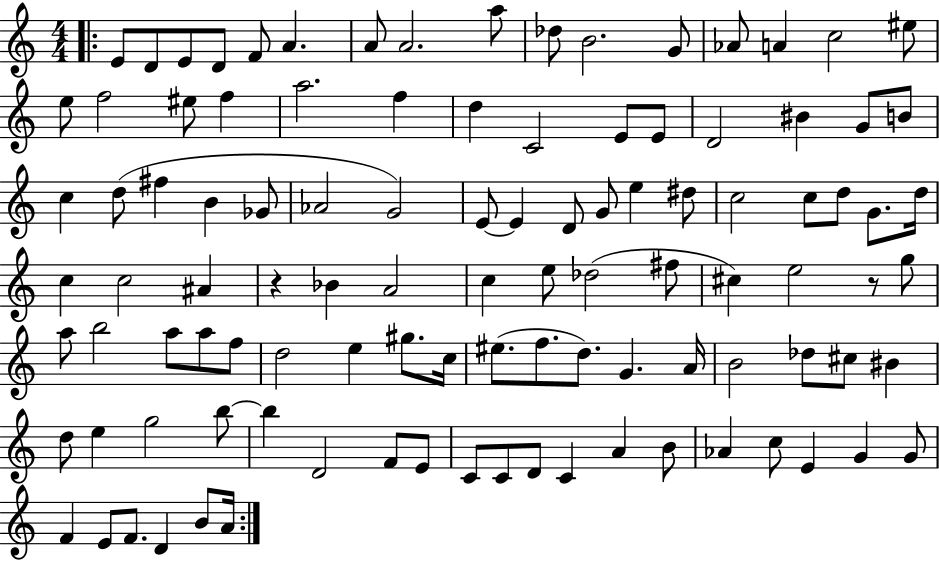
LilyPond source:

{
  \clef treble
  \numericTimeSignature
  \time 4/4
  \key c \major
  \repeat volta 2 { \bar ".|:" e'8 d'8 e'8 d'8 f'8 a'4. | a'8 a'2. a''8 | des''8 b'2. g'8 | aes'8 a'4 c''2 eis''8 | \break e''8 f''2 eis''8 f''4 | a''2. f''4 | d''4 c'2 e'8 e'8 | d'2 bis'4 g'8 b'8 | \break c''4 d''8( fis''4 b'4 ges'8 | aes'2 g'2) | e'8~ e'4 d'8 g'8 e''4 dis''8 | c''2 c''8 d''8 g'8. d''16 | \break c''4 c''2 ais'4 | r4 bes'4 a'2 | c''4 e''8 des''2( fis''8 | cis''4) e''2 r8 g''8 | \break a''8 b''2 a''8 a''8 f''8 | d''2 e''4 gis''8. c''16 | eis''8.( f''8. d''8.) g'4. a'16 | b'2 des''8 cis''8 bis'4 | \break d''8 e''4 g''2 b''8~ | b''4 d'2 f'8 e'8 | c'8 c'8 d'8 c'4 a'4 b'8 | aes'4 c''8 e'4 g'4 g'8 | \break f'4 e'8 f'8. d'4 b'8 a'16 | }
}